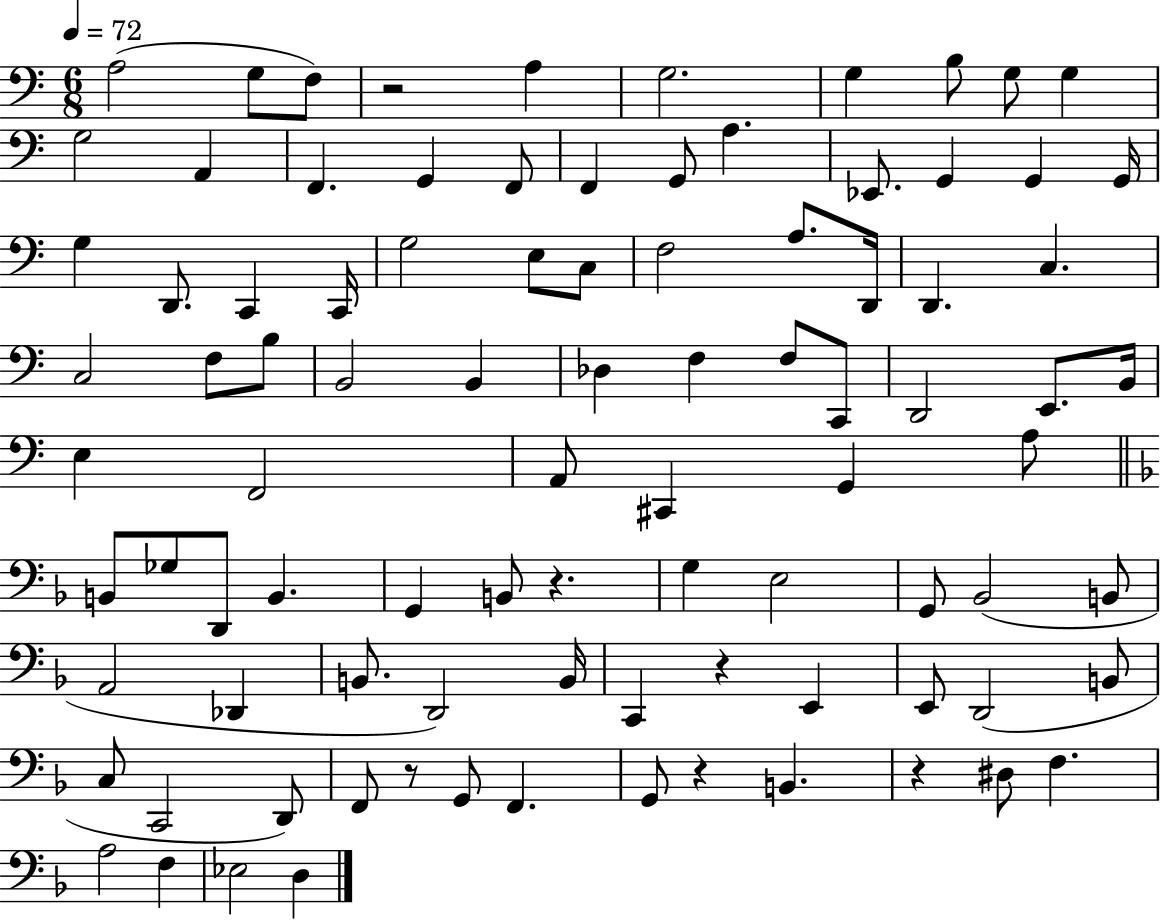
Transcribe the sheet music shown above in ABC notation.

X:1
T:
M:6/8
L:1/8
Q:1/4=72
K:C clef=bass
(A,4 G, F,) | z4 A,2 | G,6 | G,2 B, G, G,2 |
G,4 A,,2 | F,,3 G,,2 F,, | F,,2 G,, A,3 | _E,,3/2 G,,2 G,,2 G,,/2 |
G,2 D,,3/2 C,,2 C,,/2 | G,4 E, C, | F,4 A,3/2 D,,/2 | D,,3 C,3 |
C,4 F, B, | B,,4 B,,2 | _D,2 F,2 F, C,, | D,,4 E,,3/2 B,,/2 |
E,2 F,,4 | A,, ^C,,2 G,,2 A, ||
K:F clef=bass
=B,, _G, D,, =B,,3 | G,,2 =B,, z3 | G,2 E,4 | G,, (B,,4 =B,, |
A,,4 _D,,2 | =B,,3/2 D,,4) =B,,/2 | C,,2 z2 E,,2 | E,, (D,,4 =B,, |
C, C,,4 D,,) | F,, z G,, F,,3 | G,, z2 =B,,3 | z2 ^D, F,3 |
A,4 F,2 | _E,4 D,2 |]